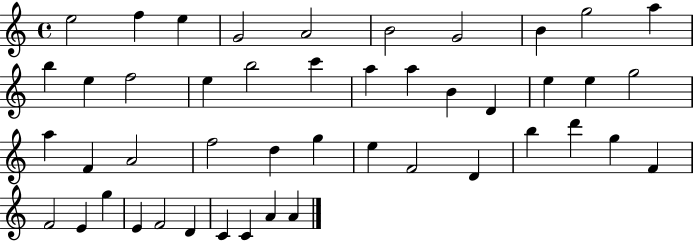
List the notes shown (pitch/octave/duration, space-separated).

E5/h F5/q E5/q G4/h A4/h B4/h G4/h B4/q G5/h A5/q B5/q E5/q F5/h E5/q B5/h C6/q A5/q A5/q B4/q D4/q E5/q E5/q G5/h A5/q F4/q A4/h F5/h D5/q G5/q E5/q F4/h D4/q B5/q D6/q G5/q F4/q F4/h E4/q G5/q E4/q F4/h D4/q C4/q C4/q A4/q A4/q